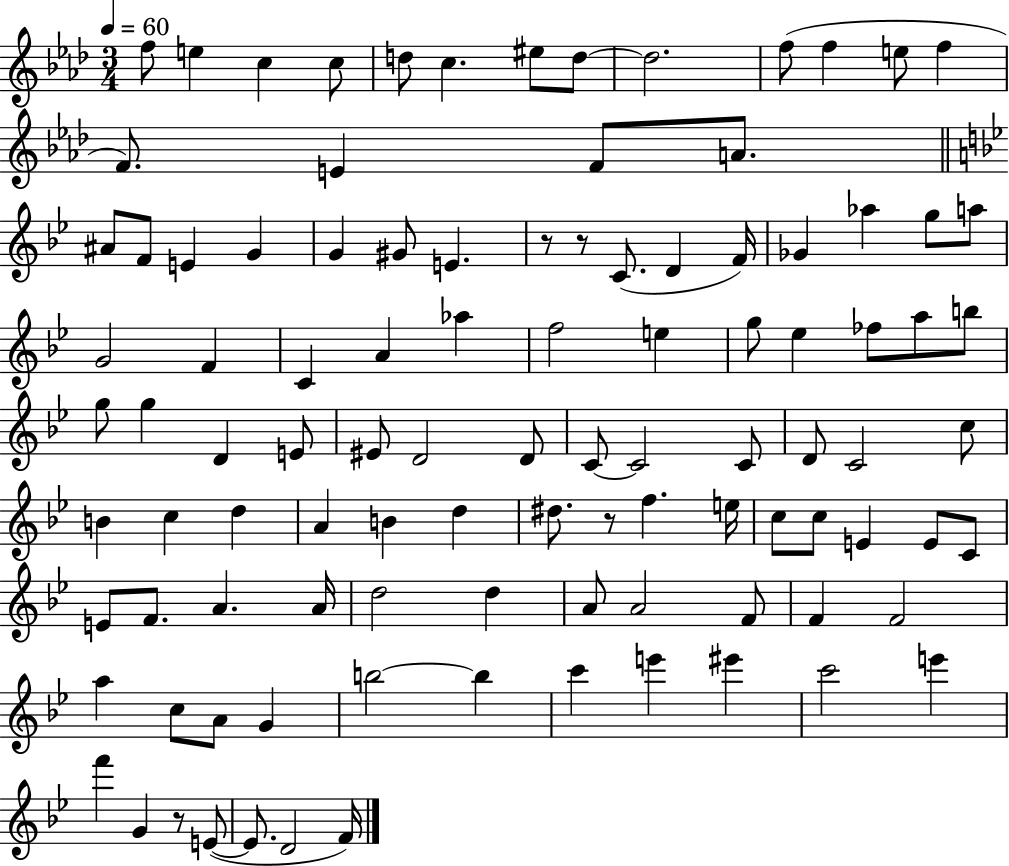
{
  \clef treble
  \numericTimeSignature
  \time 3/4
  \key aes \major
  \tempo 4 = 60
  f''8 e''4 c''4 c''8 | d''8 c''4. eis''8 d''8~ | d''2. | f''8( f''4 e''8 f''4 | \break f'8.) e'4 f'8 a'8. | \bar "||" \break \key bes \major ais'8 f'8 e'4 g'4 | g'4 gis'8 e'4. | r8 r8 c'8.( d'4 f'16) | ges'4 aes''4 g''8 a''8 | \break g'2 f'4 | c'4 a'4 aes''4 | f''2 e''4 | g''8 ees''4 fes''8 a''8 b''8 | \break g''8 g''4 d'4 e'8 | eis'8 d'2 d'8 | c'8~ c'2 c'8 | d'8 c'2 c''8 | \break b'4 c''4 d''4 | a'4 b'4 d''4 | dis''8. r8 f''4. e''16 | c''8 c''8 e'4 e'8 c'8 | \break e'8 f'8. a'4. a'16 | d''2 d''4 | a'8 a'2 f'8 | f'4 f'2 | \break a''4 c''8 a'8 g'4 | b''2~ b''4 | c'''4 e'''4 eis'''4 | c'''2 e'''4 | \break f'''4 g'4 r8 e'8~( | e'8. d'2 f'16) | \bar "|."
}